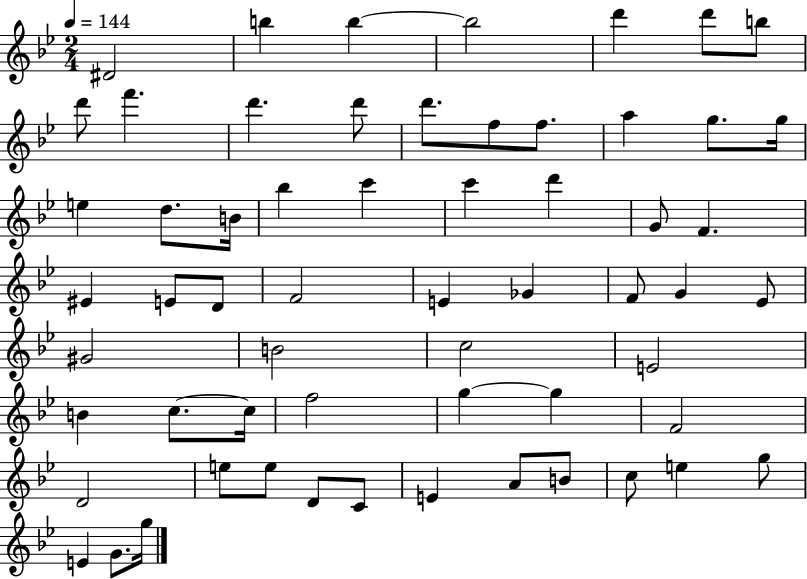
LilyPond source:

{
  \clef treble
  \numericTimeSignature
  \time 2/4
  \key bes \major
  \tempo 4 = 144
  dis'2 | b''4 b''4~ | b''2 | d'''4 d'''8 b''8 | \break d'''8 f'''4. | d'''4. d'''8 | d'''8. f''8 f''8. | a''4 g''8. g''16 | \break e''4 d''8. b'16 | bes''4 c'''4 | c'''4 d'''4 | g'8 f'4. | \break eis'4 e'8 d'8 | f'2 | e'4 ges'4 | f'8 g'4 ees'8 | \break gis'2 | b'2 | c''2 | e'2 | \break b'4 c''8.~ c''16 | f''2 | g''4~ g''4 | f'2 | \break d'2 | e''8 e''8 d'8 c'8 | e'4 a'8 b'8 | c''8 e''4 g''8 | \break e'4 g'8. g''16 | \bar "|."
}